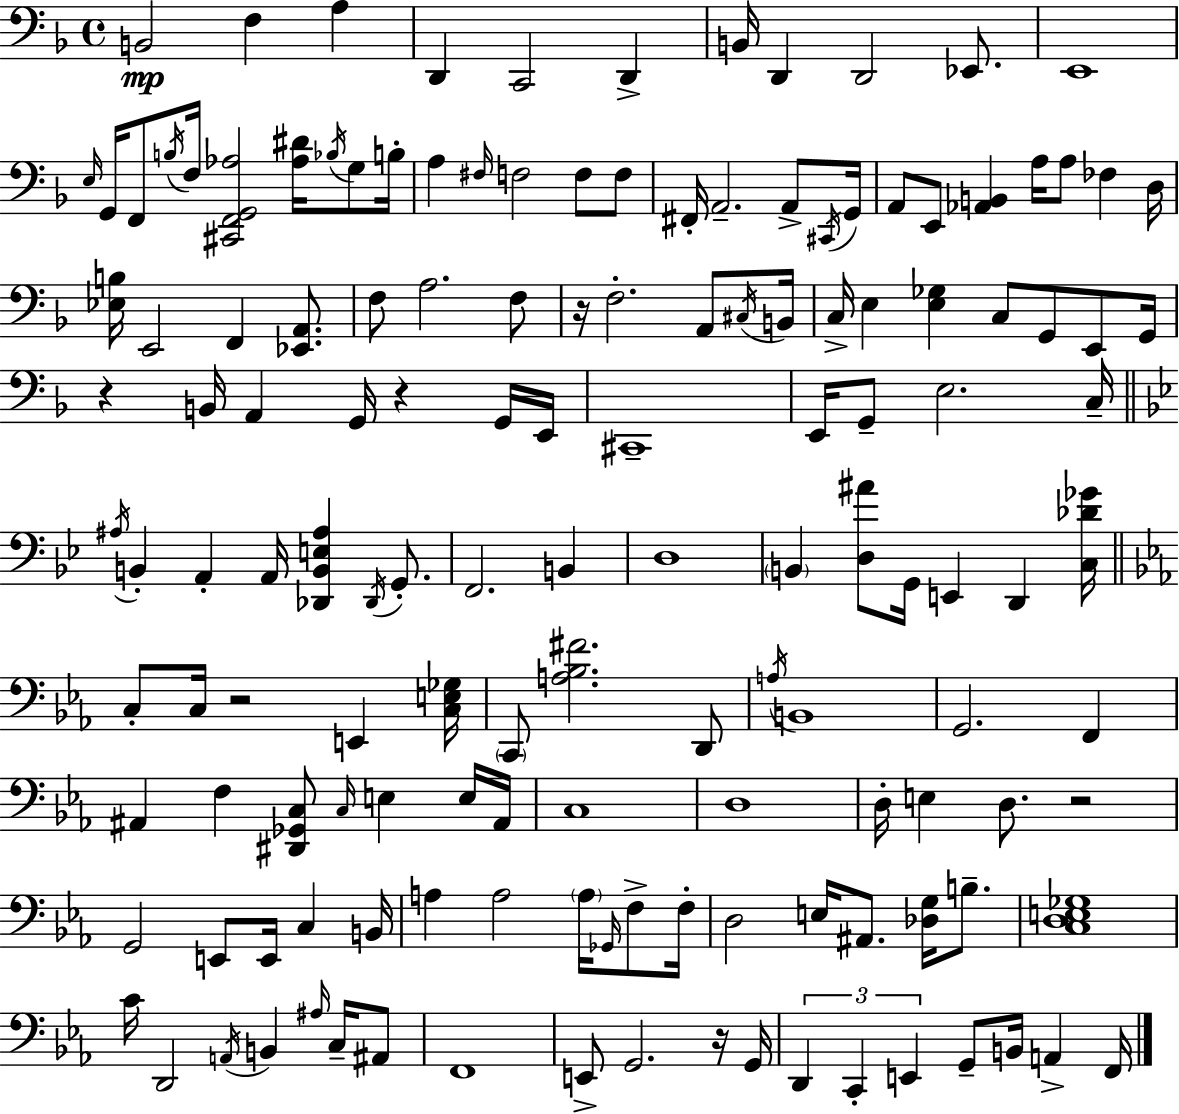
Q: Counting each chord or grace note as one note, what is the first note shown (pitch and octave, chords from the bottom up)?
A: B2